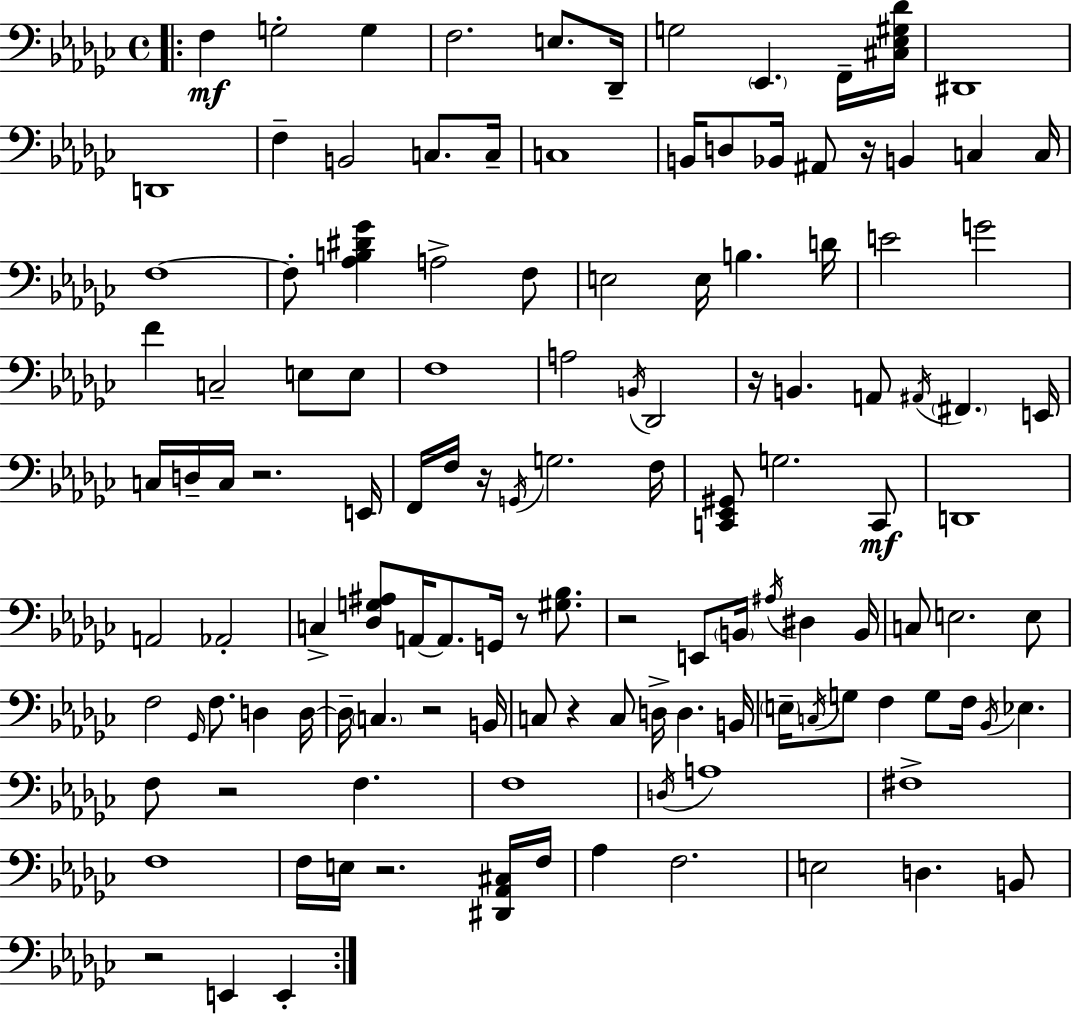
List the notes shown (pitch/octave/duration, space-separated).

F3/q G3/h G3/q F3/h. E3/e. Db2/s G3/h Eb2/q. F2/s [C#3,Eb3,G#3,Db4]/s D#2/w D2/w F3/q B2/h C3/e. C3/s C3/w B2/s D3/e Bb2/s A#2/e R/s B2/q C3/q C3/s F3/w F3/e [Ab3,B3,D#4,Gb4]/q A3/h F3/e E3/h E3/s B3/q. D4/s E4/h G4/h F4/q C3/h E3/e E3/e F3/w A3/h {B2/s} Db2/h R/s B2/q. A2/e {A#2/s} F#2/q. E2/s C3/s D3/s C3/s R/h. E2/s F2/s F3/s R/s {G2/s} G3/h. F3/s [C2,Eb2,G#2]/e G3/h. C2/e D2/w A2/h Ab2/h C3/q [Db3,G3,A#3]/e A2/s A2/e. G2/s R/e [G#3,Bb3]/e. R/h E2/e B2/s {A#3/s} D#3/q B2/s C3/e E3/h. E3/e F3/h {Gb2/s} F3/e. D3/q D3/s D3/s C3/q. R/h B2/s C3/e R/q C3/e D3/s D3/q. B2/s E3/s {C3/s} G3/e F3/q G3/e F3/s {Bb2/s} Eb3/q. F3/e R/h F3/q. F3/w {D3/s} A3/w F#3/w F3/w F3/s E3/s R/h. [D#2,Ab2,C#3]/s F3/s Ab3/q F3/h. E3/h D3/q. B2/e R/h E2/q E2/q